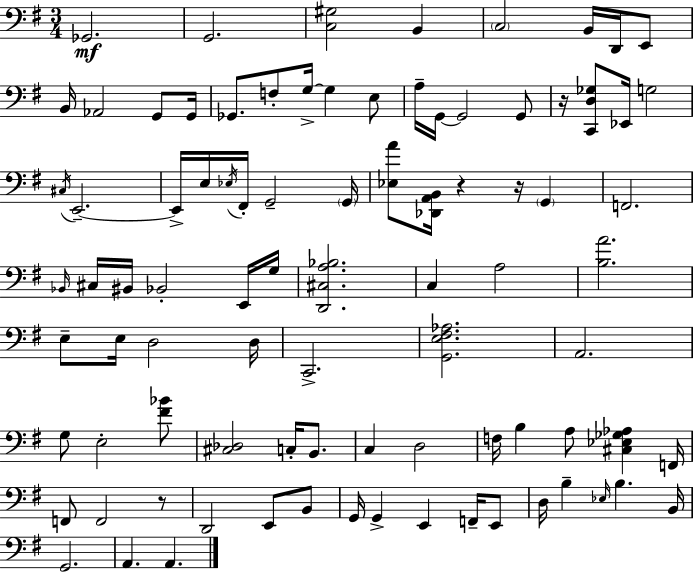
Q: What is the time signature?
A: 3/4